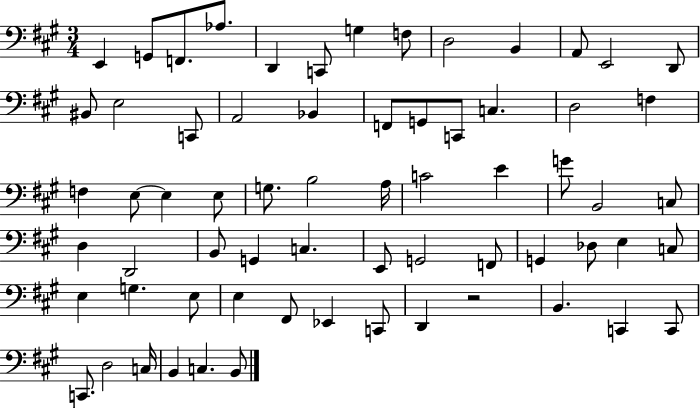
X:1
T:
M:3/4
L:1/8
K:A clef=bass
E,,2 =G,, =F,,3/2 _A,3/2 | D,,2 =C,, =G,2 =F, | D,4 B,,2 | A,, E,,4 D,, |
^B,, E,4 =C,, | A,,4 _B,,2 | =F,, =G,, =C,, =C,3 | D,4 =F,2 |
=F,2 E,- E,2 E, | =G,3/2 B,4 A,/2 | =C4 E2 | =G B,,4 =C, |
D,2 D,,4 | B,, =G,,2 =C,3 | E,, =G,,4 =F,, | =G,,2 _D, E,2 =C, |
E,2 =G,3 E, | E,2 F,, _E,,2 =C,, | D,,2 z4 | B,,3 =C,,2 =C,, |
=C,,3/2 D,4 =C,/2 | B,,2 =C,3 B,, |]